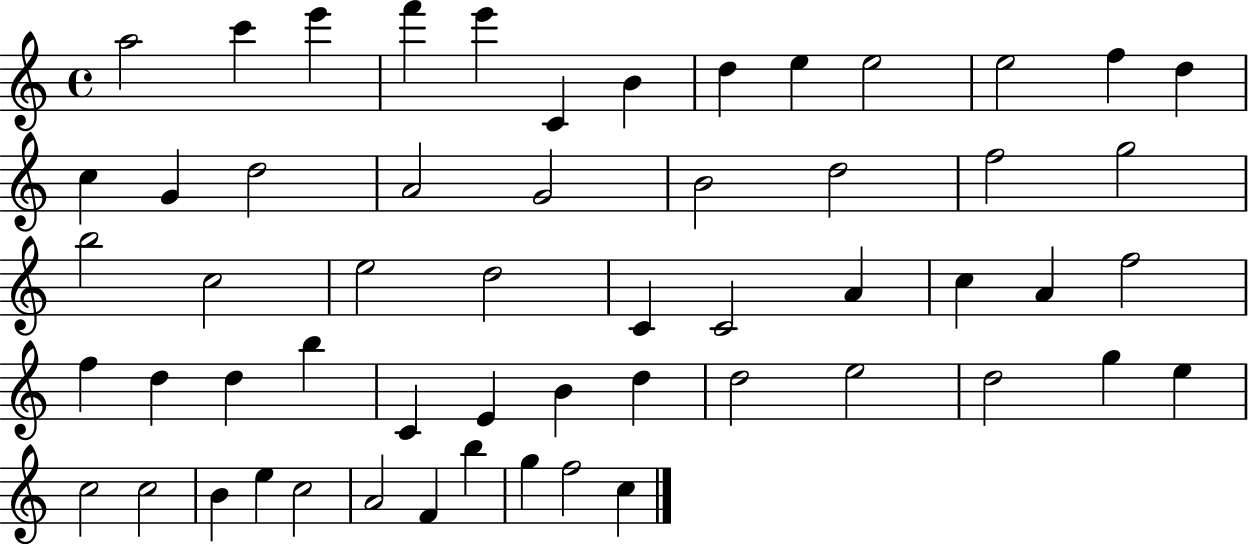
A5/h C6/q E6/q F6/q E6/q C4/q B4/q D5/q E5/q E5/h E5/h F5/q D5/q C5/q G4/q D5/h A4/h G4/h B4/h D5/h F5/h G5/h B5/h C5/h E5/h D5/h C4/q C4/h A4/q C5/q A4/q F5/h F5/q D5/q D5/q B5/q C4/q E4/q B4/q D5/q D5/h E5/h D5/h G5/q E5/q C5/h C5/h B4/q E5/q C5/h A4/h F4/q B5/q G5/q F5/h C5/q